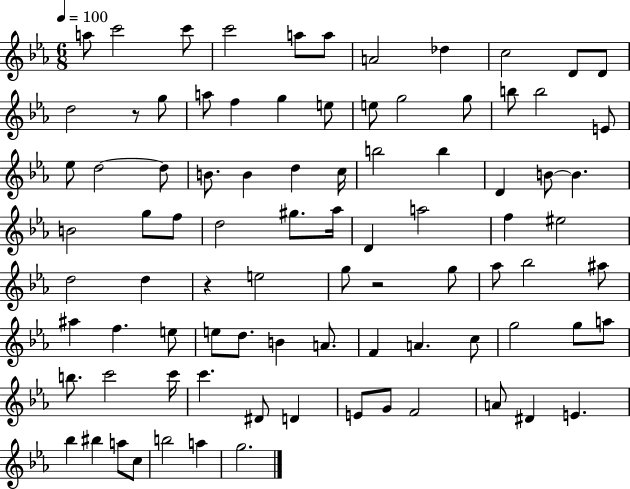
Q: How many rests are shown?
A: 3